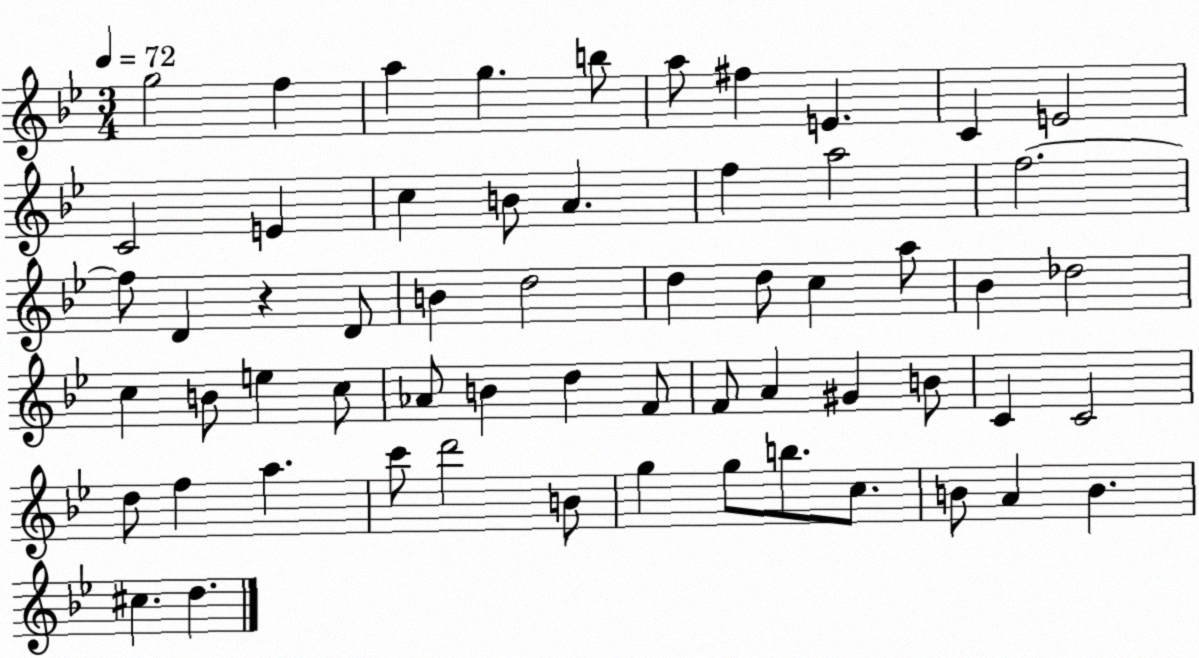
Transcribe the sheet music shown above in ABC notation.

X:1
T:
M:3/4
L:1/8
Q:1/4=72
K:Bb
g4 f2 | a2 g3 =b | a ^f2 =E3 | C2 =E4 |
C4 =E2 | c2 =B A3 | f2 a4 | f6- |
f D2 z2 D | =B2 d4 | d2 d c2 a | B2 _d4 |
c2 =B =e2 c | _A =B2 d2 F | F A2 ^G2 =B | C2 C4 |
d f2 a3 | c' d'4 =B | g2 g =b3/2 c3/2 | =B A2 =B3 |
^c3 d3 |]